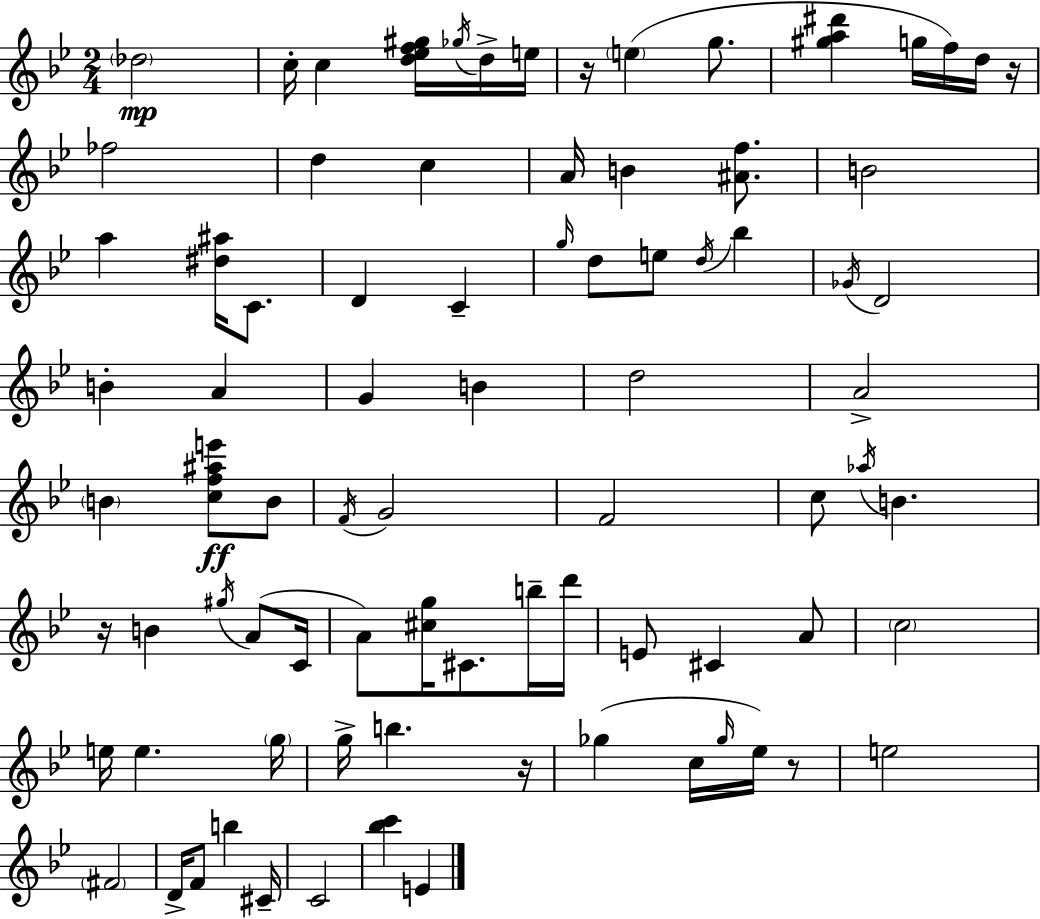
Db5/h C5/s C5/q [D5,Eb5,F5,G#5]/s {Gb5/s} D5/s E5/s R/s E5/q G5/e. [G#5,A5,D#6]/q G5/s F5/s D5/s R/s Fb5/h D5/q C5/q A4/s B4/q [A#4,F5]/e. B4/h A5/q [D#5,A#5]/s C4/e. D4/q C4/q {G5/s} D5/e E5/e {D5/s} Bb5/q {Gb4/s} D4/h B4/q A4/q G4/q B4/q D5/h A4/h B4/q [C5,F5,A#5,E6]/e B4/e {F4/s} G4/h F4/h C5/e {Ab5/s} B4/q. R/s B4/q {G#5/s} A4/e C4/s A4/e [C#5,G5]/s C#4/e. B5/s D6/s E4/e C#4/q A4/e C5/h E5/s E5/q. G5/s G5/s B5/q. R/s Gb5/q C5/s {Gb5/s} Eb5/s R/e E5/h F#4/h D4/s F4/e B5/q C#4/s C4/h [Bb5,C6]/q E4/q